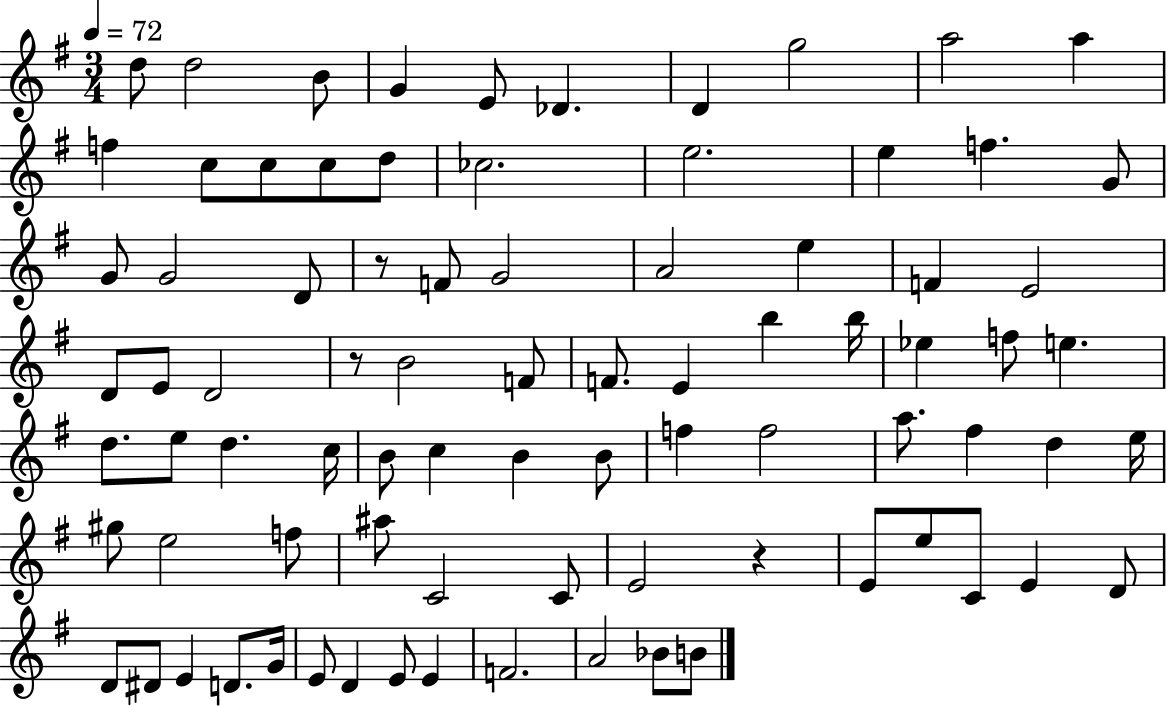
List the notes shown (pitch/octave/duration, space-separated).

D5/e D5/h B4/e G4/q E4/e Db4/q. D4/q G5/h A5/h A5/q F5/q C5/e C5/e C5/e D5/e Cb5/h. E5/h. E5/q F5/q. G4/e G4/e G4/h D4/e R/e F4/e G4/h A4/h E5/q F4/q E4/h D4/e E4/e D4/h R/e B4/h F4/e F4/e. E4/q B5/q B5/s Eb5/q F5/e E5/q. D5/e. E5/e D5/q. C5/s B4/e C5/q B4/q B4/e F5/q F5/h A5/e. F#5/q D5/q E5/s G#5/e E5/h F5/e A#5/e C4/h C4/e E4/h R/q E4/e E5/e C4/e E4/q D4/e D4/e D#4/e E4/q D4/e. G4/s E4/e D4/q E4/e E4/q F4/h. A4/h Bb4/e B4/e